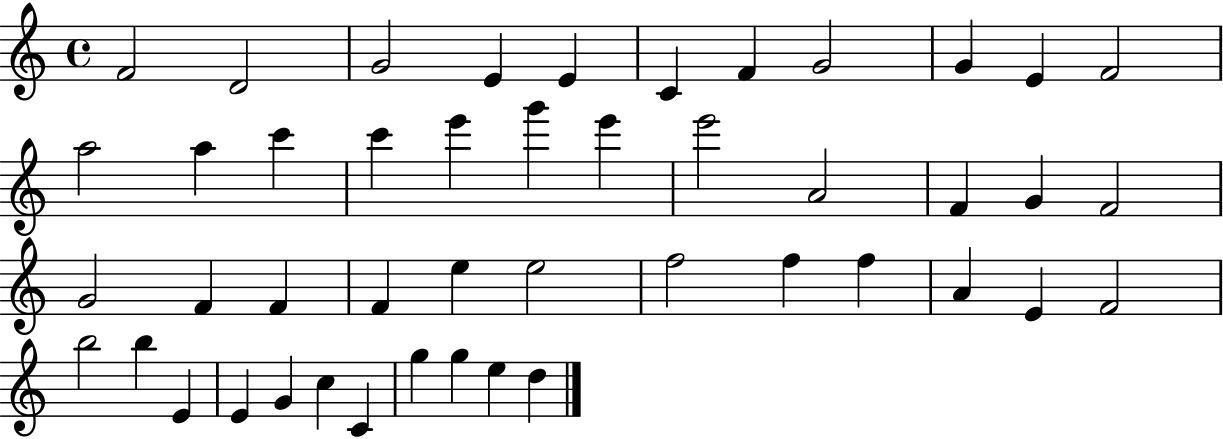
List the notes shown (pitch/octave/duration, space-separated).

F4/h D4/h G4/h E4/q E4/q C4/q F4/q G4/h G4/q E4/q F4/h A5/h A5/q C6/q C6/q E6/q G6/q E6/q E6/h A4/h F4/q G4/q F4/h G4/h F4/q F4/q F4/q E5/q E5/h F5/h F5/q F5/q A4/q E4/q F4/h B5/h B5/q E4/q E4/q G4/q C5/q C4/q G5/q G5/q E5/q D5/q